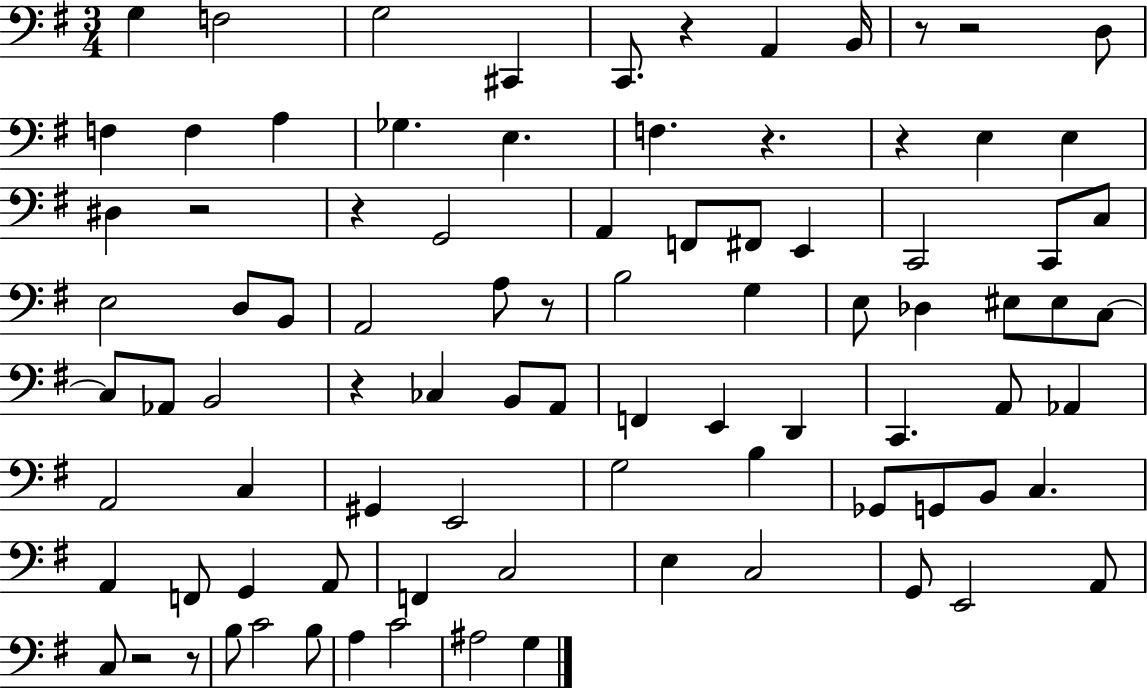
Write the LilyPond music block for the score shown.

{
  \clef bass
  \numericTimeSignature
  \time 3/4
  \key g \major
  g4 f2 | g2 cis,4 | c,8. r4 a,4 b,16 | r8 r2 d8 | \break f4 f4 a4 | ges4. e4. | f4. r4. | r4 e4 e4 | \break dis4 r2 | r4 g,2 | a,4 f,8 fis,8 e,4 | c,2 c,8 c8 | \break e2 d8 b,8 | a,2 a8 r8 | b2 g4 | e8 des4 eis8 eis8 c8~ | \break c8 aes,8 b,2 | r4 ces4 b,8 a,8 | f,4 e,4 d,4 | c,4. a,8 aes,4 | \break a,2 c4 | gis,4 e,2 | g2 b4 | ges,8 g,8 b,8 c4. | \break a,4 f,8 g,4 a,8 | f,4 c2 | e4 c2 | g,8 e,2 a,8 | \break c8 r2 r8 | b8 c'2 b8 | a4 c'2 | ais2 g4 | \break \bar "|."
}